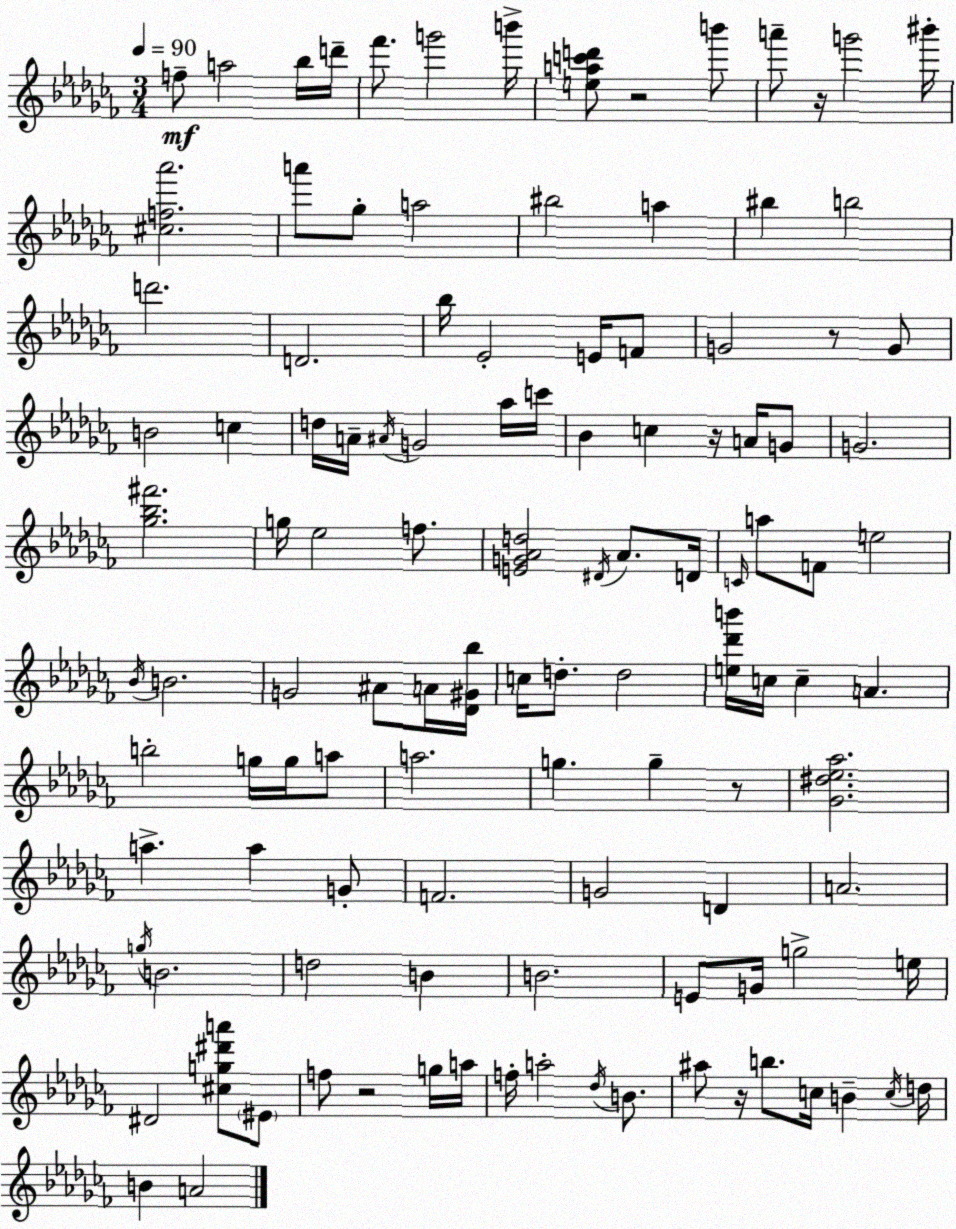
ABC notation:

X:1
T:
M:3/4
L:1/8
Q:1/4=90
K:Abm
!mf!!tenuto!=f =a4 b/2 !tenuto!=d'/2 | f'3/2 =g'4 !accent!=b'/2 | [=e=a=c'=d'] z4 =b' | !tenuto!=a' z/2 =g'4 .^b'/2 |
[^c=fa']6 | =a' .g =a4 | ^b4 =a2 | ^b2 =b4 |
=d'6 | =D6 | b/2 .E4 =E/2 =F | =G4 z =G |
=B4 =c2 | =d/2 !tenuto!=A/2 {/^A/2} =G4 _a/2 =c'/2 | B2 =c2 z/2 =A/2 =G | =G6 |
[gb^f']6 | =g/2 e4 =f3/2 | [=E=GA=d]4 {/^D/2} A3/2 =D/2 | {=C/2} =a =F =e4 |
{/B/2} =B6 | =G4 ^A =A/2 [D^Gb]/2 | =c/2 .=d3/2 =d4 | [=ed'=b']/2 =c/2 !tenuto!=c2 =A3 |
.=b4 =g/2 =g/2 =a | =a6 | =g3 !tenuto!=g2 z | [G^dea]6 |
!accent!=a3 =a2 .=G | =F6 | =G4 =D2 | =A6 |
{/=g/2} =B6 | =d4 =B2 | =B6 | =E =G/2 !accent!=g4 =e/2 |
^D4 [^c=g^d'=a'] ^E | =f z4 =g/2 =a/2 | .=f/2 .=a4 {/d/2} =B3/2 | ^a z/2 =b3/2 =c/2 !tenuto!=B2 {/=c/2} =d/2 |
=B2 =A4 |]